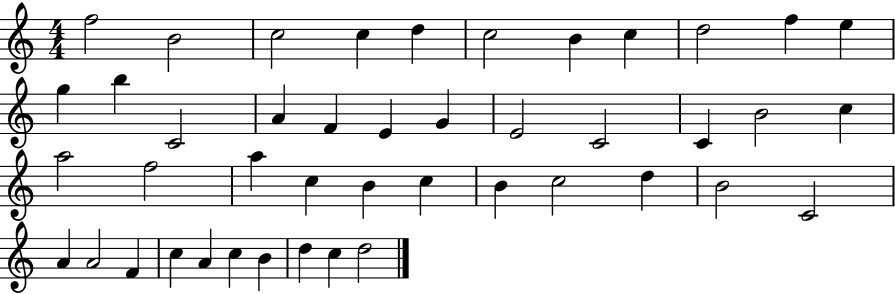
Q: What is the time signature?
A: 4/4